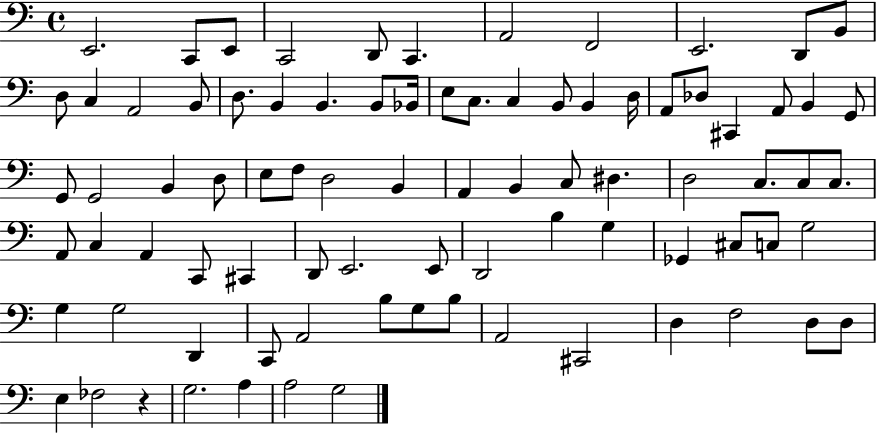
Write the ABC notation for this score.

X:1
T:
M:C
L:1/8
K:C clef=bass
E,,6 C,, E,, | C,,4 D,, C,,3 | A,,4 F,,4 | E,,6 D,, B,, |
D, C,2 A,,4 B,, | D,3/2 B,,2 B,,3 B,, _B,,/2 | E, C,3/2 C,2 B,, B,,2 D,/2 | A,, _D, ^C,,2 A,, B,,2 G,, |
G,, G,,4 B,,2 D, | E, F, D,4 B,,2 | A,,2 B,,2 C, ^D,3 | D,4 C,3/2 C, C,3/2 |
A,, C,2 A,,2 C,, ^C,,2 | D,, E,,6 E,, | D,,4 B,2 G,2 | _G,,2 ^C, =C, =G,4 |
G,2 G,4 D,,2 | C,, A,,4 B, G, B, | A,,4 ^C,,4 | D,2 F,4 D, D, |
E,2 _F,4 z2 | G,6 A,2 | A,4 G,4 |]